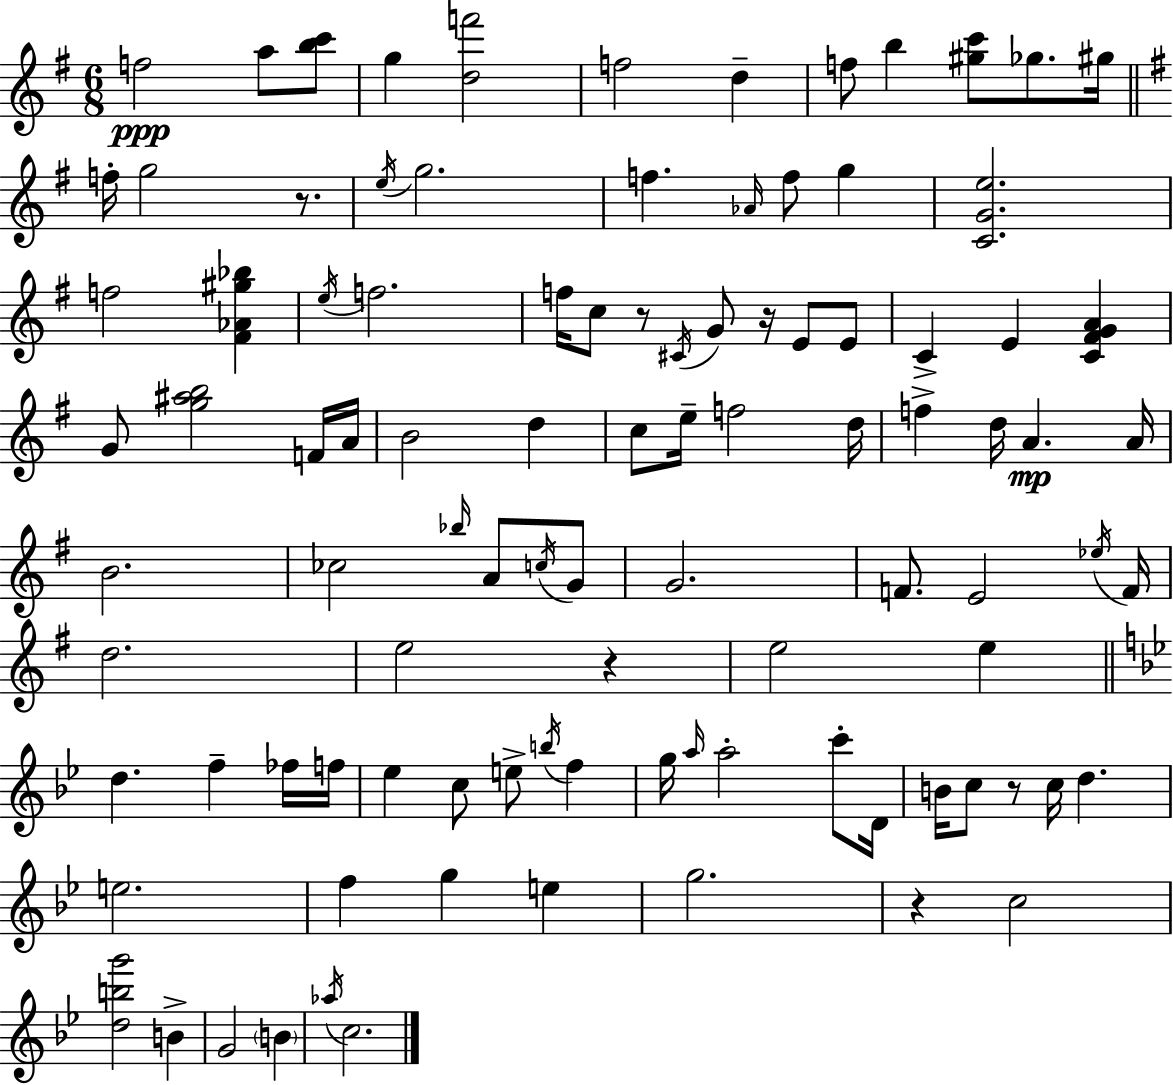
F5/h A5/e [B5,C6]/e G5/q [D5,F6]/h F5/h D5/q F5/e B5/q [G#5,C6]/e Gb5/e. G#5/s F5/s G5/h R/e. {E5/s} G5/h. F5/q. {Ab4/s} F5/e G5/q [C4,G4,E5]/h. F5/h [F#4,Ab4,G#5,Bb5]/q {E5/s} F5/h. F5/s C5/e R/e {C#4/s} G4/e R/s E4/e E4/e C4/q E4/q [C4,F#4,G4,A4]/q G4/e [G5,A#5,B5]/h F4/s A4/s B4/h D5/q C5/e E5/s F5/h D5/s F5/q D5/s A4/q. A4/s B4/h. Cb5/h {Bb5/s} A4/e {C5/s} G4/e G4/h. F4/e. E4/h {Eb5/s} F4/s D5/h. E5/h R/q E5/h E5/q D5/q. F5/q Fb5/s F5/s Eb5/q C5/e E5/e {B5/s} F5/q G5/s {A5/s} A5/h C6/e D4/s B4/s C5/e R/e C5/s D5/q. E5/h. F5/q G5/q E5/q G5/h. R/q C5/h [D5,B5,G6]/h B4/q G4/h B4/q {Ab5/s} C5/h.